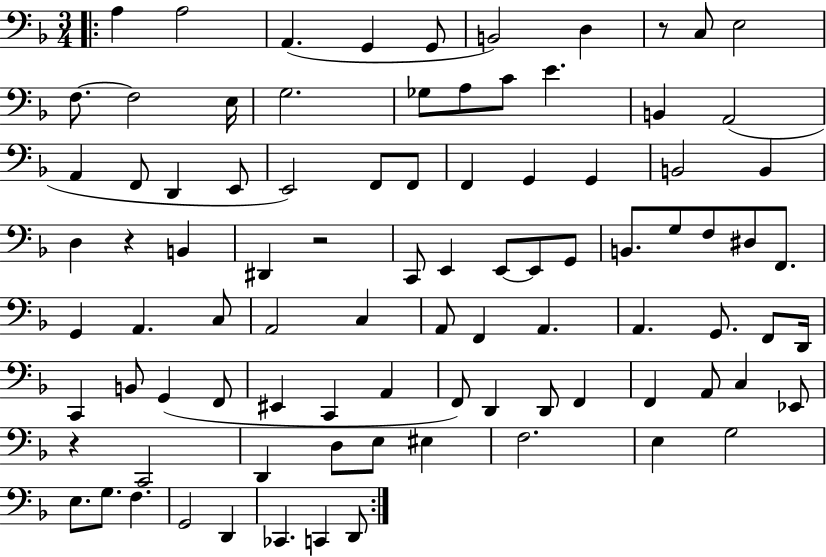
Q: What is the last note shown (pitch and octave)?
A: D2